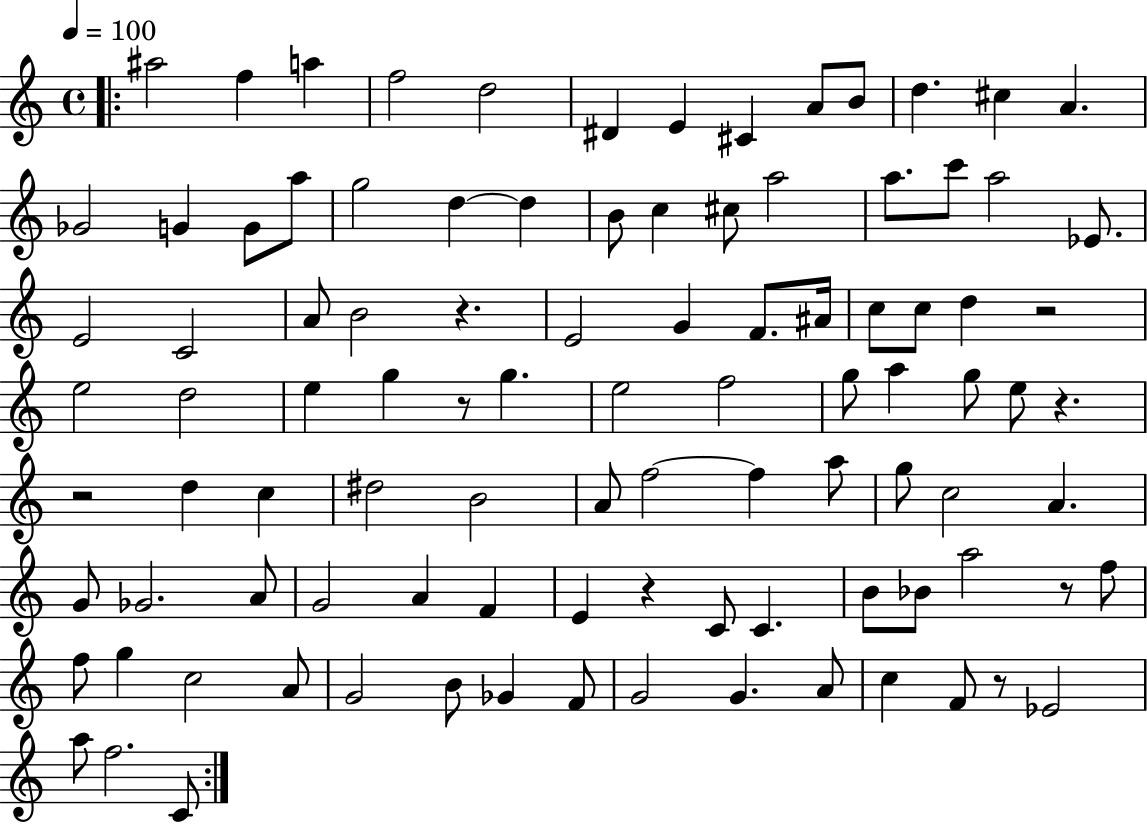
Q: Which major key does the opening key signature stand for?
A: C major